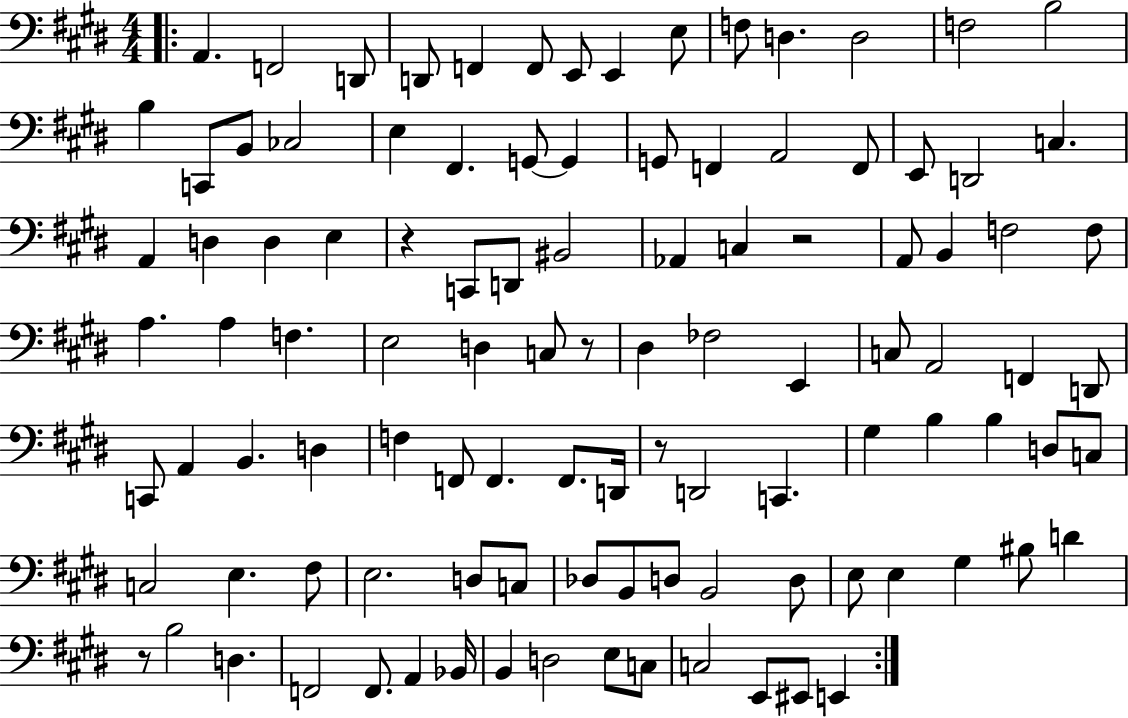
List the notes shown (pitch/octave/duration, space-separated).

A2/q. F2/h D2/e D2/e F2/q F2/e E2/e E2/q E3/e F3/e D3/q. D3/h F3/h B3/h B3/q C2/e B2/e Cb3/h E3/q F#2/q. G2/e G2/q G2/e F2/q A2/h F2/e E2/e D2/h C3/q. A2/q D3/q D3/q E3/q R/q C2/e D2/e B#2/h Ab2/q C3/q R/h A2/e B2/q F3/h F3/e A3/q. A3/q F3/q. E3/h D3/q C3/e R/e D#3/q Fb3/h E2/q C3/e A2/h F2/q D2/e C2/e A2/q B2/q. D3/q F3/q F2/e F2/q. F2/e. D2/s R/e D2/h C2/q. G#3/q B3/q B3/q D3/e C3/e C3/h E3/q. F#3/e E3/h. D3/e C3/e Db3/e B2/e D3/e B2/h D3/e E3/e E3/q G#3/q B#3/e D4/q R/e B3/h D3/q. F2/h F2/e. A2/q Bb2/s B2/q D3/h E3/e C3/e C3/h E2/e E#2/e E2/q